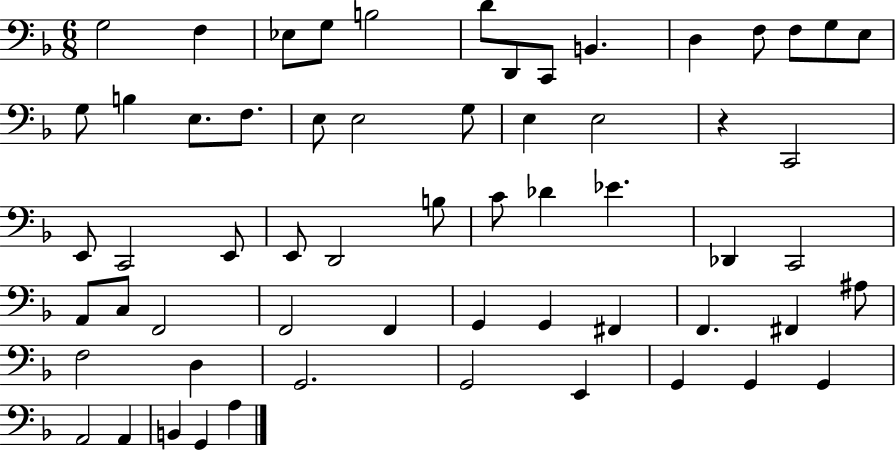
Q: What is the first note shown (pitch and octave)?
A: G3